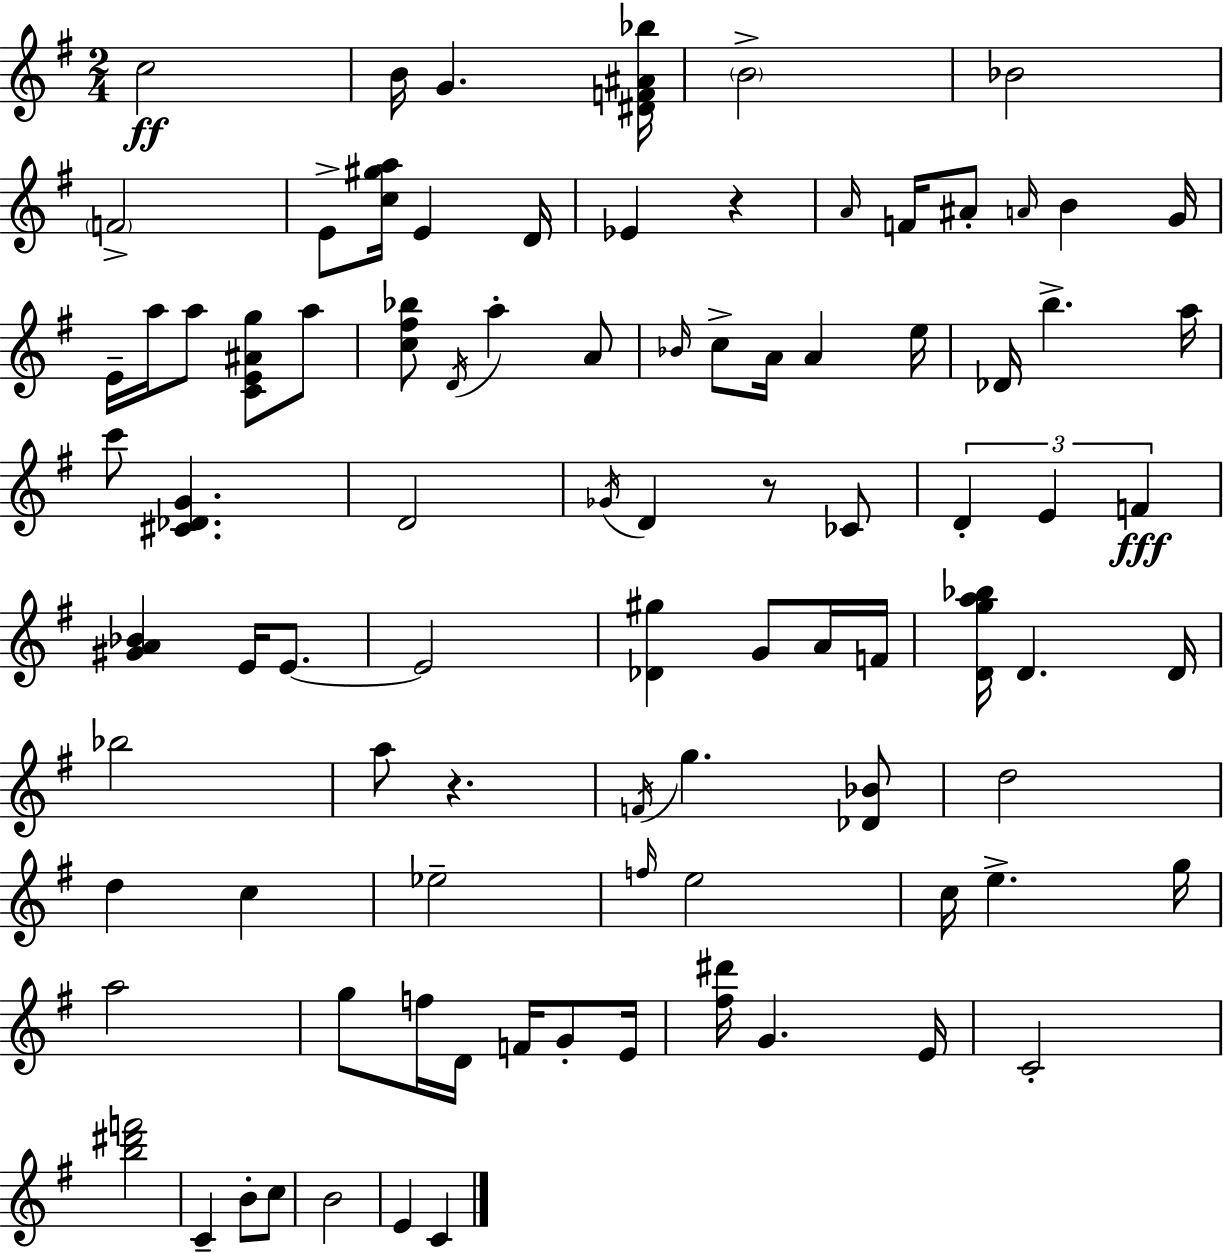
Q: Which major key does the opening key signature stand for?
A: G major